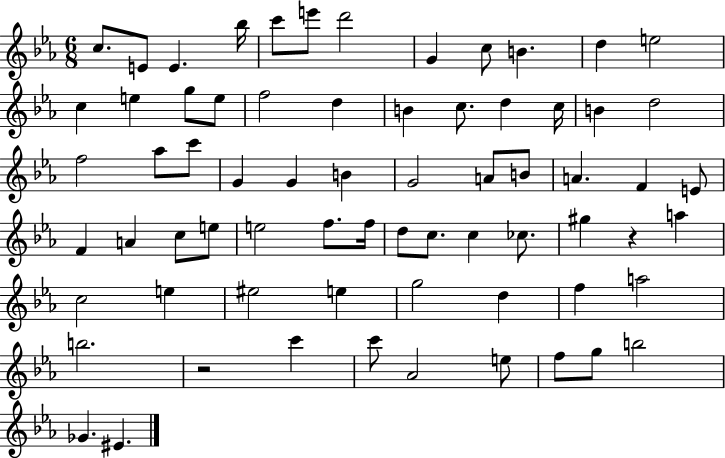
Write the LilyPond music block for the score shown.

{
  \clef treble
  \numericTimeSignature
  \time 6/8
  \key ees \major
  c''8. e'8 e'4. bes''16 | c'''8 e'''8 d'''2 | g'4 c''8 b'4. | d''4 e''2 | \break c''4 e''4 g''8 e''8 | f''2 d''4 | b'4 c''8. d''4 c''16 | b'4 d''2 | \break f''2 aes''8 c'''8 | g'4 g'4 b'4 | g'2 a'8 b'8 | a'4. f'4 e'8 | \break f'4 a'4 c''8 e''8 | e''2 f''8. f''16 | d''8 c''8. c''4 ces''8. | gis''4 r4 a''4 | \break c''2 e''4 | eis''2 e''4 | g''2 d''4 | f''4 a''2 | \break b''2. | r2 c'''4 | c'''8 aes'2 e''8 | f''8 g''8 b''2 | \break ges'4. eis'4. | \bar "|."
}